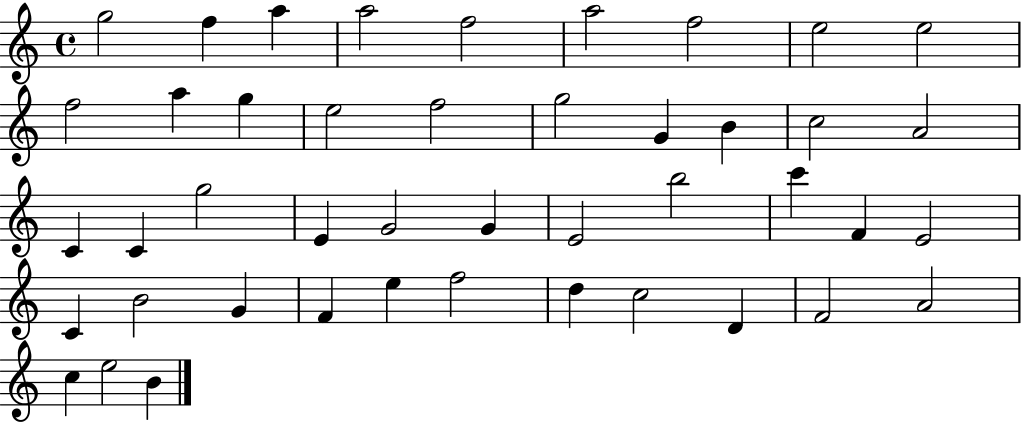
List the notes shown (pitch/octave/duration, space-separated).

G5/h F5/q A5/q A5/h F5/h A5/h F5/h E5/h E5/h F5/h A5/q G5/q E5/h F5/h G5/h G4/q B4/q C5/h A4/h C4/q C4/q G5/h E4/q G4/h G4/q E4/h B5/h C6/q F4/q E4/h C4/q B4/h G4/q F4/q E5/q F5/h D5/q C5/h D4/q F4/h A4/h C5/q E5/h B4/q